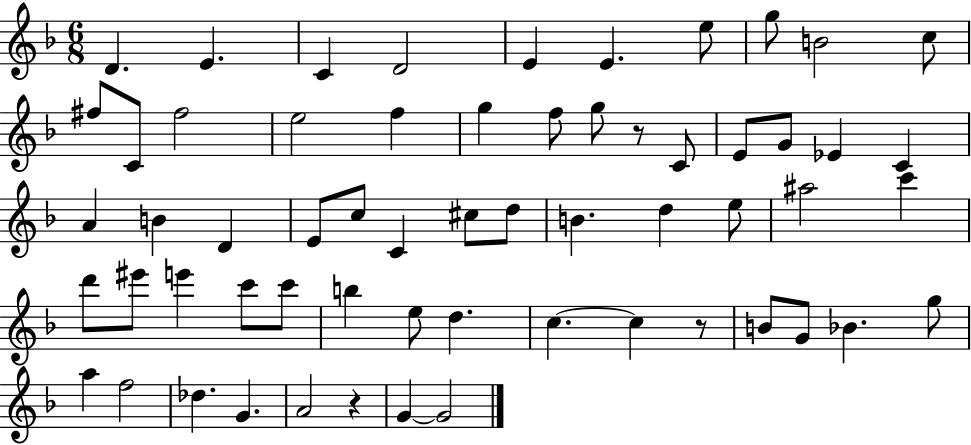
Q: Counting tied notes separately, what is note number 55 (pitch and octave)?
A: A4